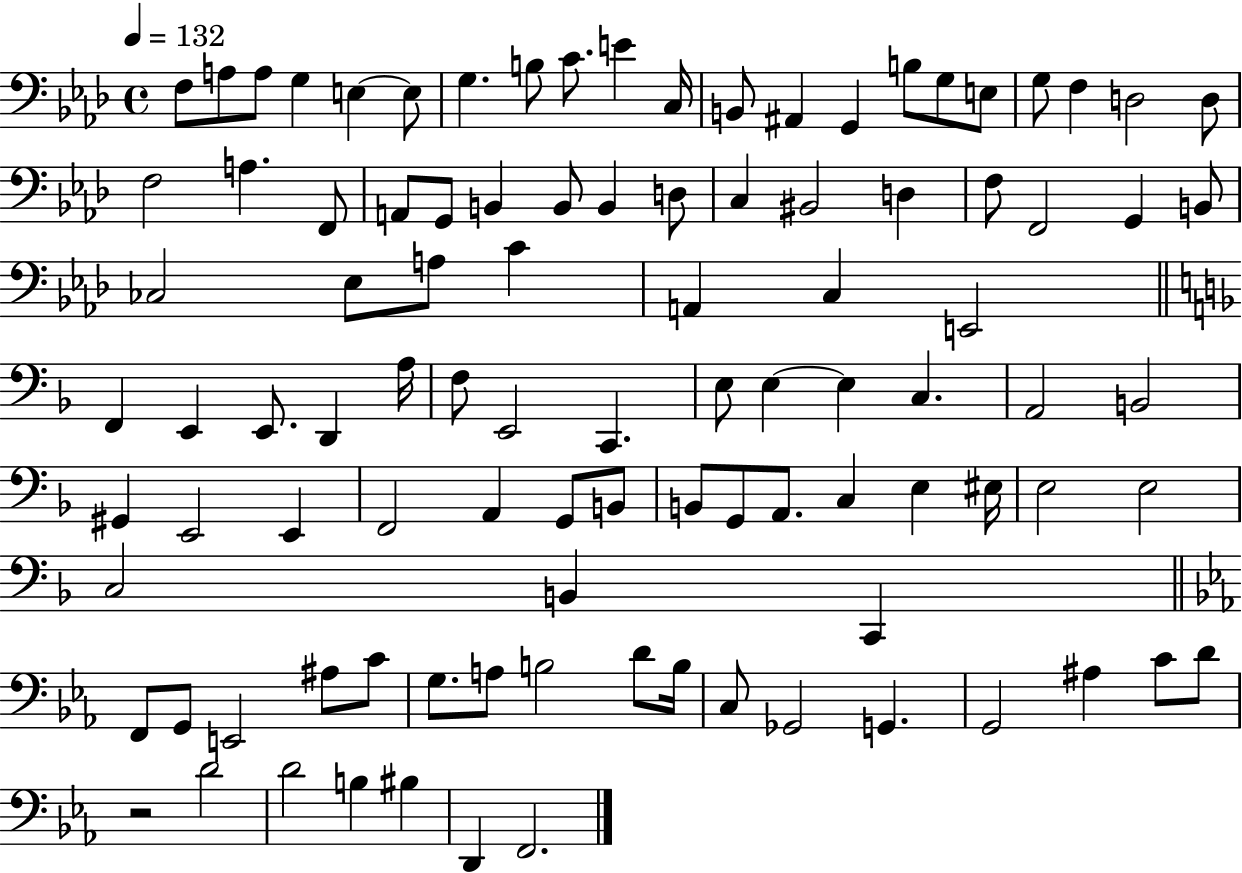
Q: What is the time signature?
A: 4/4